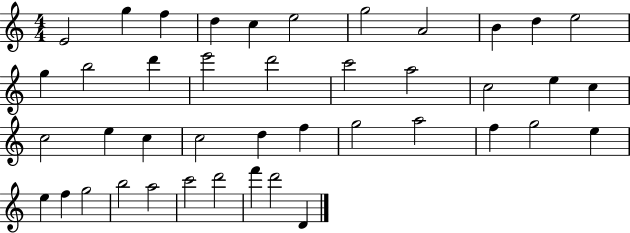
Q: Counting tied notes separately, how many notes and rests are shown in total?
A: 42